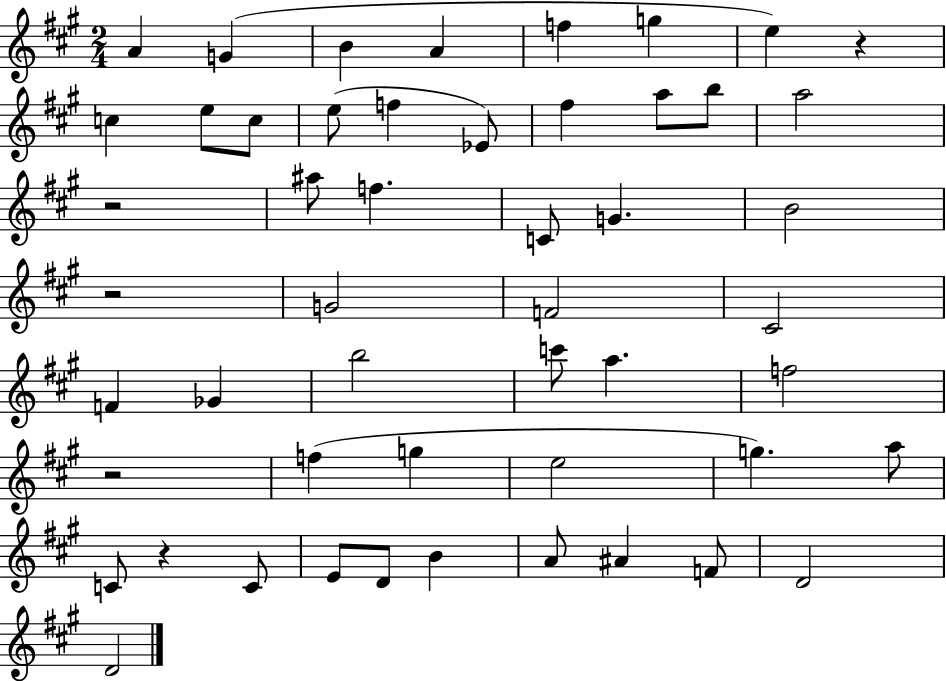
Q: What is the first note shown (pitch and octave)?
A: A4